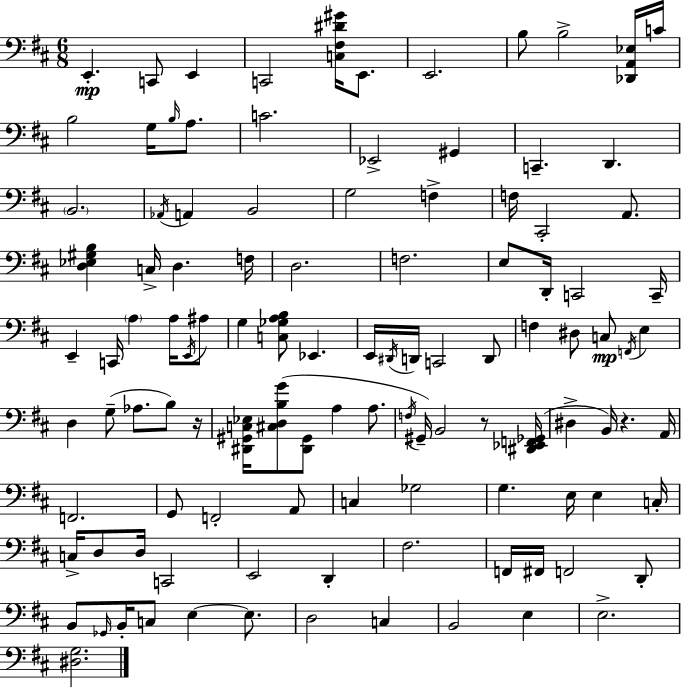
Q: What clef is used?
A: bass